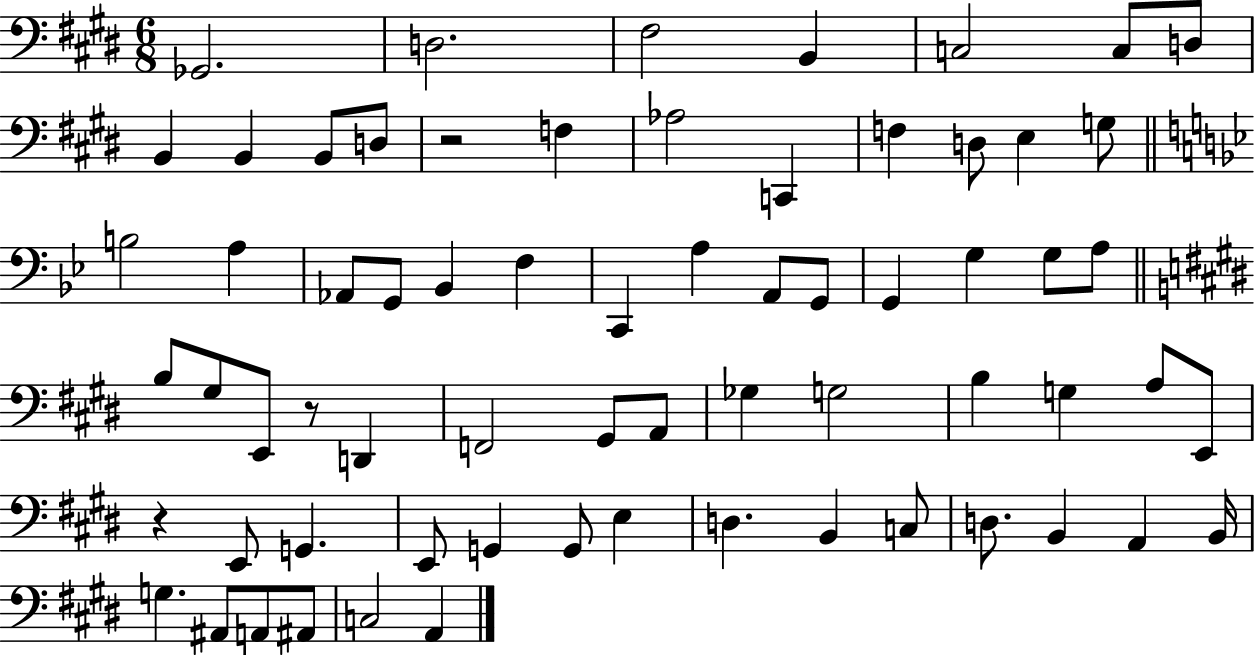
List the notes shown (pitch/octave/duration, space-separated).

Gb2/h. D3/h. F#3/h B2/q C3/h C3/e D3/e B2/q B2/q B2/e D3/e R/h F3/q Ab3/h C2/q F3/q D3/e E3/q G3/e B3/h A3/q Ab2/e G2/e Bb2/q F3/q C2/q A3/q A2/e G2/e G2/q G3/q G3/e A3/e B3/e G#3/e E2/e R/e D2/q F2/h G#2/e A2/e Gb3/q G3/h B3/q G3/q A3/e E2/e R/q E2/e G2/q. E2/e G2/q G2/e E3/q D3/q. B2/q C3/e D3/e. B2/q A2/q B2/s G3/q. A#2/e A2/e A#2/e C3/h A2/q